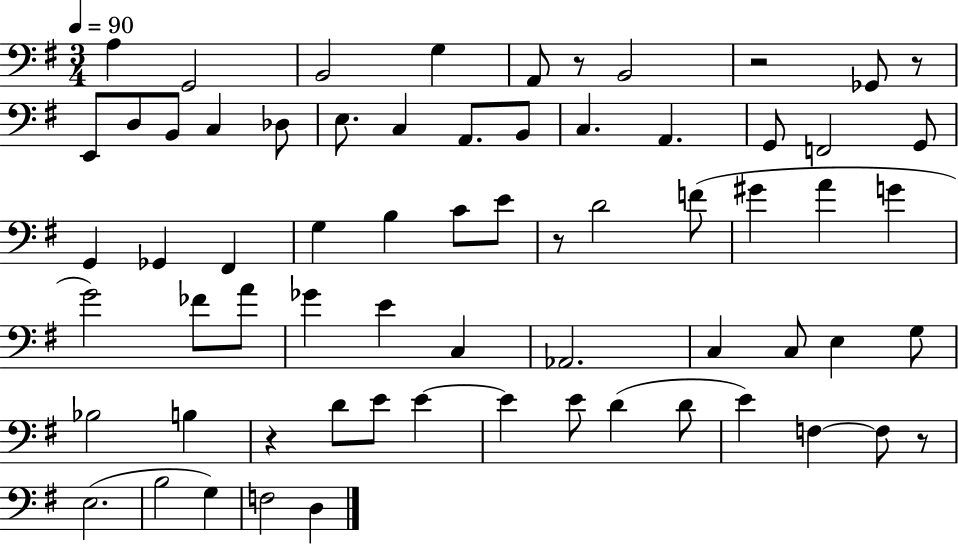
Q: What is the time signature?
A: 3/4